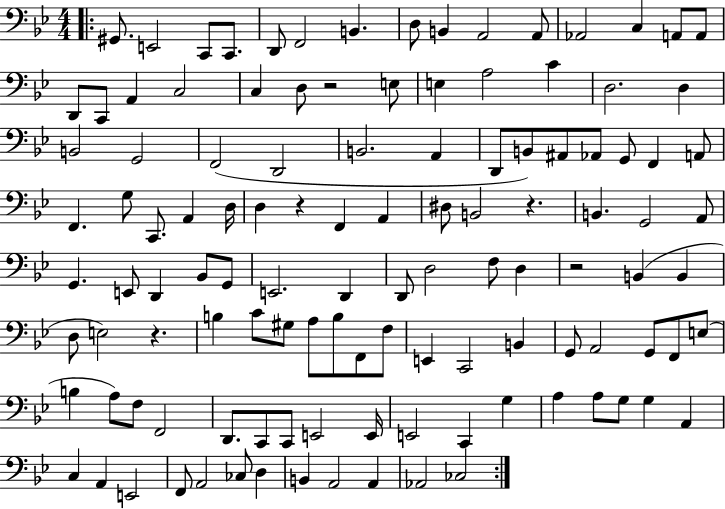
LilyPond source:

{
  \clef bass
  \numericTimeSignature
  \time 4/4
  \key bes \major
  \repeat volta 2 { \bar ".|:" gis,8. e,2 c,8 c,8. | d,8 f,2 b,4. | d8 b,4 a,2 a,8 | aes,2 c4 a,8 a,8 | \break d,8 c,8 a,4 c2 | c4 d8 r2 e8 | e4 a2 c'4 | d2. d4 | \break b,2 g,2 | f,2( d,2 | b,2. a,4 | d,8 b,8) ais,8 aes,8 g,8 f,4 a,8 | \break f,4. g8 c,8. a,4 d16 | d4 r4 f,4 a,4 | dis8 b,2 r4. | b,4. g,2 a,8 | \break g,4. e,8 d,4 bes,8 g,8 | e,2. d,4 | d,8 d2 f8 d4 | r2 b,4( b,4 | \break d8 e2) r4. | b4 c'8 gis8 a8 b8 f,8 f8 | e,4 c,2 b,4 | g,8 a,2 g,8 f,8 e8( | \break b4 a8) f8 f,2 | d,8. c,8 c,8 e,2 e,16 | e,2 c,4 g4 | a4 a8 g8 g4 a,4 | \break c4 a,4 e,2 | f,8 a,2 ces8 d4 | b,4 a,2 a,4 | aes,2 ces2 | \break }
}